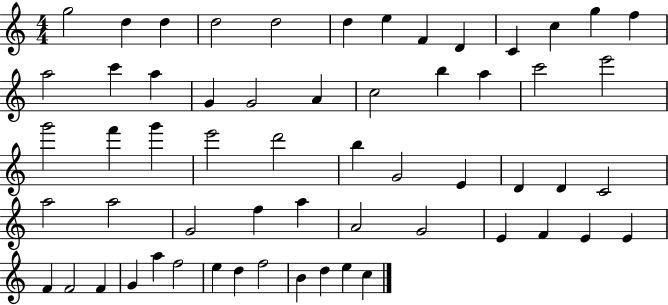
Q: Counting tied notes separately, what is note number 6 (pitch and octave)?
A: D5